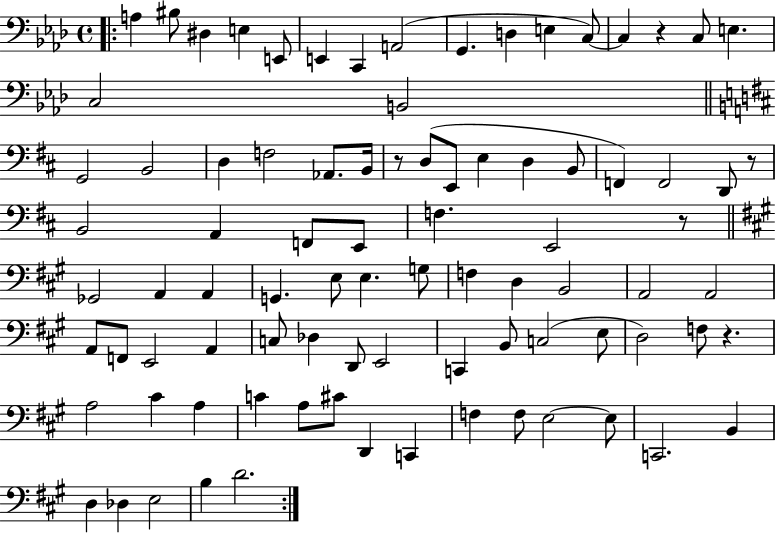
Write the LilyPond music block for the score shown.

{
  \clef bass
  \time 4/4
  \defaultTimeSignature
  \key aes \major
  \repeat volta 2 { \bar ".|:" a4 bis8 dis4 e4 e,8 | e,4 c,4 a,2( | g,4. d4 e4 c8~) | c4 r4 c8 e4. | \break c2 b,2 | \bar "||" \break \key b \minor g,2 b,2 | d4 f2 aes,8. b,16 | r8 d8( e,8 e4 d4 b,8 | f,4) f,2 d,8 r8 | \break b,2 a,4 f,8 e,8 | f4. e,2 r8 | \bar "||" \break \key a \major ges,2 a,4 a,4 | g,4. e8 e4. g8 | f4 d4 b,2 | a,2 a,2 | \break a,8 f,8 e,2 a,4 | c8 des4 d,8 e,2 | c,4 b,8 c2( e8 | d2) f8 r4. | \break a2 cis'4 a4 | c'4 a8 cis'8 d,4 c,4 | f4 f8 e2~ e8 | c,2. b,4 | \break d4 des4 e2 | b4 d'2. | }
}